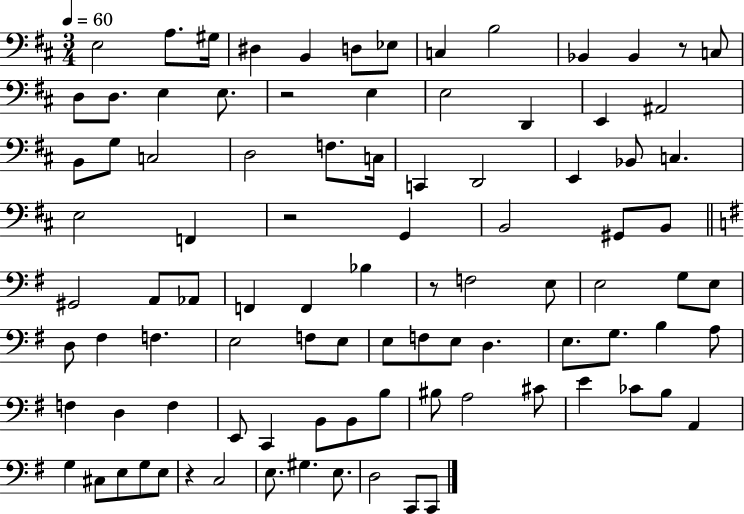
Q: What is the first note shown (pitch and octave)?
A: E3